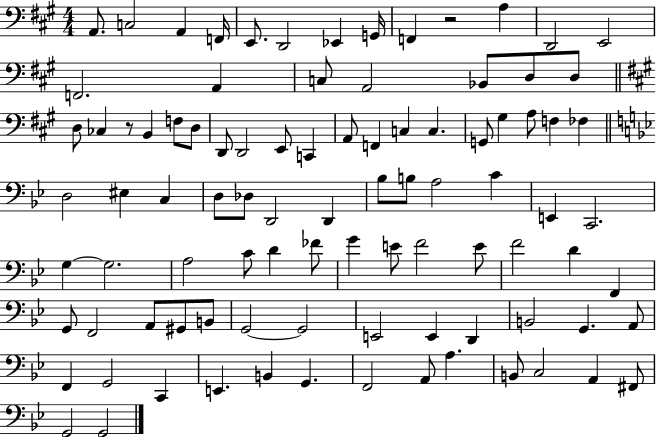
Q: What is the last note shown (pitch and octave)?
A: G2